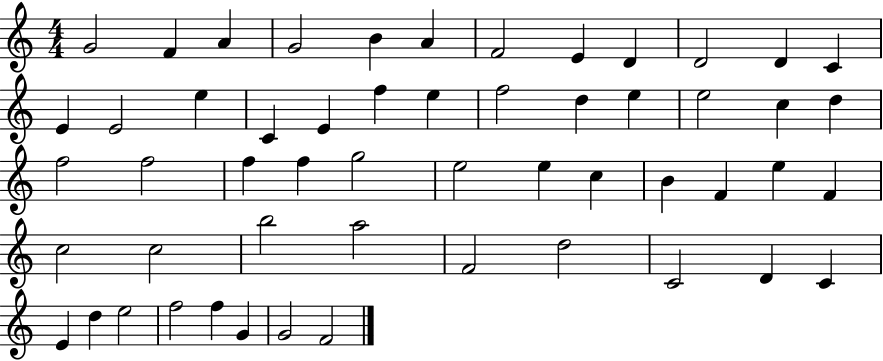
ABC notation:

X:1
T:
M:4/4
L:1/8
K:C
G4 F2 A2 | G4 B2 A2 | F4 E2 D2 | D4 D2 C2 |
E2 E4 e2 | C2 E2 f2 e2 | f4 d2 e2 | e4 c2 d2 |
f4 f4 | f2 f2 g4 | e4 e2 c2 | B2 F2 e2 F2 |
c4 c4 | b4 a4 | F4 d4 | C4 D2 C2 |
E2 d2 e4 | f4 f2 G2 | G4 F4 |]